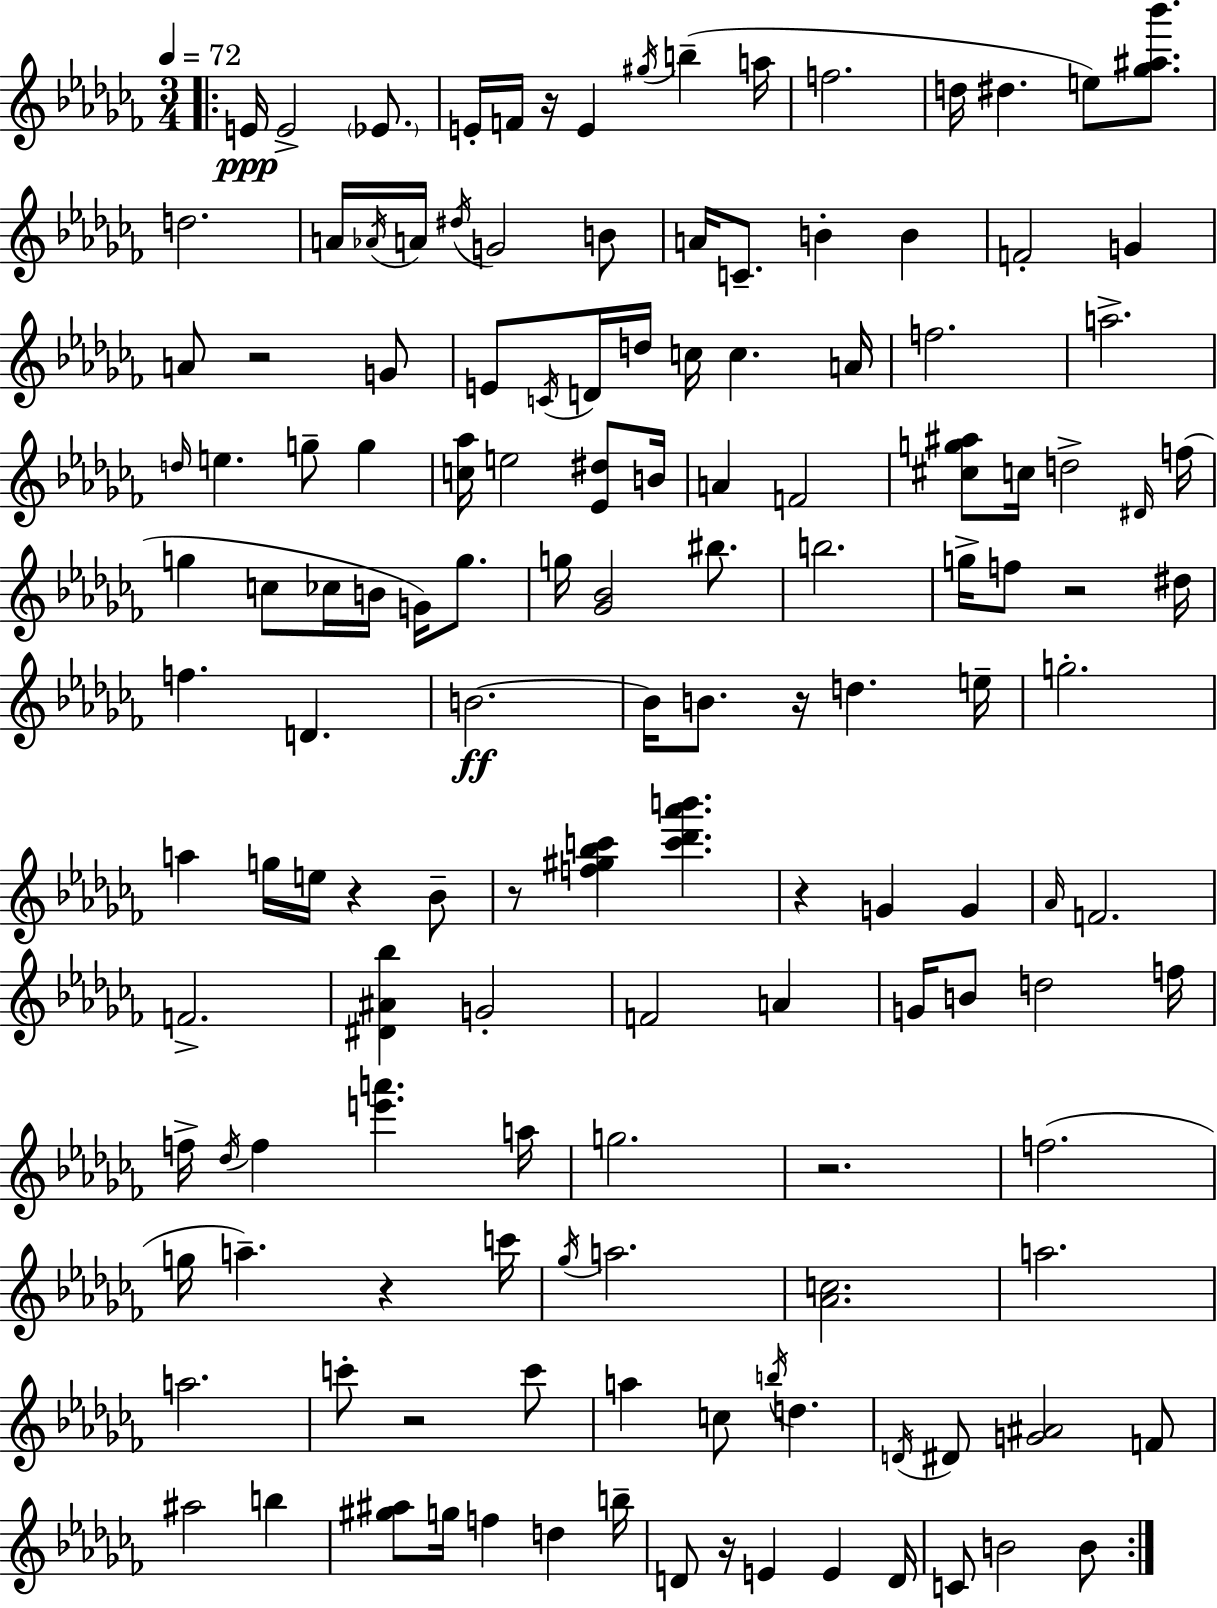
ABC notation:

X:1
T:
M:3/4
L:1/8
Q:1/4=72
K:Abm
|: !ppp!=E/2 !accent!=E4 _E3/2 | .=E/2 =F/2 z/2 =E2 {/^g/2} (!tenuto!=b2 =a/2 | =f6 | =d/2 ^d3 =e) [g^ab']3/2 |
=d6 | =A/2 {/_A/2} =A/2 {/^d/2} =G4 =B | =A/2 !tenuto!=C3/2 .=B2 =B2 | .=F4 =G2 |
=A z4 =G | =E {/=C/2} =D/2 =d/2 =c/2 =c3 =A/2 | =f6 | !accent!=a6 |
{=d/2} =e3 !tenuto!=g =g2 | [=ca]/2 =e4 [_E^d] =B/2 | =A2 =F4 | [^c=g^a] =c/2 !accent!=d4 {^D/2} (=f/2 |
=g2 =c _c/2 =B/2 =G/2) =g3/2 | =g/2 [_GB]4 ^b3/2 | =b6 | !accent!=g/2 =f z4 ^d/2 |
=f3 =D3 | !ff!=B6- | =B/2 =B3/2 z/2 =d3 !tenuto!=e/2 | .=g6 |
=a2 =g/2 =e/2 z2 !tenuto!B | z [=f^gb=c']2 [=c'd'a'=b']3 | z2 =G2 =G2 | {A/2} =F6 |
!accent!=F6 | [^D^Ab]2 .=G4 | =F4 =A2 | =G/2 =B =d4 =f/2 |
!accent!=f/2 {/d/2} =f2 [=e'=a']3 =a/2 | =g6 | z6 | (=f6 |
=g/2 !tenuto!=a3) z2 =c'/2 | {/g/2} =a6 | [A=c]6 | =a6 |
=a6 | .=c' z4 =c' | =a2 =c {/=b/2} =d3 | {/=D/2} ^D [=G^A]4 =F |
^a4 =b2 | [^g^a] =g/2 =f2 =d2 !tenuto!=b/2 | =D z/2 =E2 =E2 =D/2 | =C =B4 =B :|